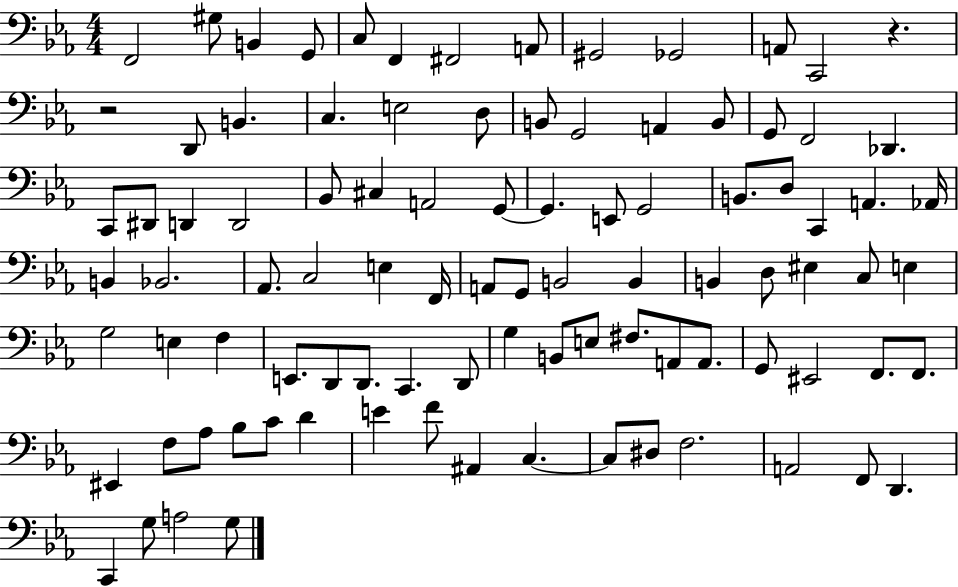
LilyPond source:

{
  \clef bass
  \numericTimeSignature
  \time 4/4
  \key ees \major
  f,2 gis8 b,4 g,8 | c8 f,4 fis,2 a,8 | gis,2 ges,2 | a,8 c,2 r4. | \break r2 d,8 b,4. | c4. e2 d8 | b,8 g,2 a,4 b,8 | g,8 f,2 des,4. | \break c,8 dis,8 d,4 d,2 | bes,8 cis4 a,2 g,8~ | g,4. e,8 g,2 | b,8. d8 c,4 a,4. aes,16 | \break b,4 bes,2. | aes,8. c2 e4 f,16 | a,8 g,8 b,2 b,4 | b,4 d8 eis4 c8 e4 | \break g2 e4 f4 | e,8. d,8 d,8. c,4. d,8 | g4 b,8 e8 fis8. a,8 a,8. | g,8 eis,2 f,8. f,8. | \break eis,4 f8 aes8 bes8 c'8 d'4 | e'4 f'8 ais,4 c4.~ | c8 dis8 f2. | a,2 f,8 d,4. | \break c,4 g8 a2 g8 | \bar "|."
}